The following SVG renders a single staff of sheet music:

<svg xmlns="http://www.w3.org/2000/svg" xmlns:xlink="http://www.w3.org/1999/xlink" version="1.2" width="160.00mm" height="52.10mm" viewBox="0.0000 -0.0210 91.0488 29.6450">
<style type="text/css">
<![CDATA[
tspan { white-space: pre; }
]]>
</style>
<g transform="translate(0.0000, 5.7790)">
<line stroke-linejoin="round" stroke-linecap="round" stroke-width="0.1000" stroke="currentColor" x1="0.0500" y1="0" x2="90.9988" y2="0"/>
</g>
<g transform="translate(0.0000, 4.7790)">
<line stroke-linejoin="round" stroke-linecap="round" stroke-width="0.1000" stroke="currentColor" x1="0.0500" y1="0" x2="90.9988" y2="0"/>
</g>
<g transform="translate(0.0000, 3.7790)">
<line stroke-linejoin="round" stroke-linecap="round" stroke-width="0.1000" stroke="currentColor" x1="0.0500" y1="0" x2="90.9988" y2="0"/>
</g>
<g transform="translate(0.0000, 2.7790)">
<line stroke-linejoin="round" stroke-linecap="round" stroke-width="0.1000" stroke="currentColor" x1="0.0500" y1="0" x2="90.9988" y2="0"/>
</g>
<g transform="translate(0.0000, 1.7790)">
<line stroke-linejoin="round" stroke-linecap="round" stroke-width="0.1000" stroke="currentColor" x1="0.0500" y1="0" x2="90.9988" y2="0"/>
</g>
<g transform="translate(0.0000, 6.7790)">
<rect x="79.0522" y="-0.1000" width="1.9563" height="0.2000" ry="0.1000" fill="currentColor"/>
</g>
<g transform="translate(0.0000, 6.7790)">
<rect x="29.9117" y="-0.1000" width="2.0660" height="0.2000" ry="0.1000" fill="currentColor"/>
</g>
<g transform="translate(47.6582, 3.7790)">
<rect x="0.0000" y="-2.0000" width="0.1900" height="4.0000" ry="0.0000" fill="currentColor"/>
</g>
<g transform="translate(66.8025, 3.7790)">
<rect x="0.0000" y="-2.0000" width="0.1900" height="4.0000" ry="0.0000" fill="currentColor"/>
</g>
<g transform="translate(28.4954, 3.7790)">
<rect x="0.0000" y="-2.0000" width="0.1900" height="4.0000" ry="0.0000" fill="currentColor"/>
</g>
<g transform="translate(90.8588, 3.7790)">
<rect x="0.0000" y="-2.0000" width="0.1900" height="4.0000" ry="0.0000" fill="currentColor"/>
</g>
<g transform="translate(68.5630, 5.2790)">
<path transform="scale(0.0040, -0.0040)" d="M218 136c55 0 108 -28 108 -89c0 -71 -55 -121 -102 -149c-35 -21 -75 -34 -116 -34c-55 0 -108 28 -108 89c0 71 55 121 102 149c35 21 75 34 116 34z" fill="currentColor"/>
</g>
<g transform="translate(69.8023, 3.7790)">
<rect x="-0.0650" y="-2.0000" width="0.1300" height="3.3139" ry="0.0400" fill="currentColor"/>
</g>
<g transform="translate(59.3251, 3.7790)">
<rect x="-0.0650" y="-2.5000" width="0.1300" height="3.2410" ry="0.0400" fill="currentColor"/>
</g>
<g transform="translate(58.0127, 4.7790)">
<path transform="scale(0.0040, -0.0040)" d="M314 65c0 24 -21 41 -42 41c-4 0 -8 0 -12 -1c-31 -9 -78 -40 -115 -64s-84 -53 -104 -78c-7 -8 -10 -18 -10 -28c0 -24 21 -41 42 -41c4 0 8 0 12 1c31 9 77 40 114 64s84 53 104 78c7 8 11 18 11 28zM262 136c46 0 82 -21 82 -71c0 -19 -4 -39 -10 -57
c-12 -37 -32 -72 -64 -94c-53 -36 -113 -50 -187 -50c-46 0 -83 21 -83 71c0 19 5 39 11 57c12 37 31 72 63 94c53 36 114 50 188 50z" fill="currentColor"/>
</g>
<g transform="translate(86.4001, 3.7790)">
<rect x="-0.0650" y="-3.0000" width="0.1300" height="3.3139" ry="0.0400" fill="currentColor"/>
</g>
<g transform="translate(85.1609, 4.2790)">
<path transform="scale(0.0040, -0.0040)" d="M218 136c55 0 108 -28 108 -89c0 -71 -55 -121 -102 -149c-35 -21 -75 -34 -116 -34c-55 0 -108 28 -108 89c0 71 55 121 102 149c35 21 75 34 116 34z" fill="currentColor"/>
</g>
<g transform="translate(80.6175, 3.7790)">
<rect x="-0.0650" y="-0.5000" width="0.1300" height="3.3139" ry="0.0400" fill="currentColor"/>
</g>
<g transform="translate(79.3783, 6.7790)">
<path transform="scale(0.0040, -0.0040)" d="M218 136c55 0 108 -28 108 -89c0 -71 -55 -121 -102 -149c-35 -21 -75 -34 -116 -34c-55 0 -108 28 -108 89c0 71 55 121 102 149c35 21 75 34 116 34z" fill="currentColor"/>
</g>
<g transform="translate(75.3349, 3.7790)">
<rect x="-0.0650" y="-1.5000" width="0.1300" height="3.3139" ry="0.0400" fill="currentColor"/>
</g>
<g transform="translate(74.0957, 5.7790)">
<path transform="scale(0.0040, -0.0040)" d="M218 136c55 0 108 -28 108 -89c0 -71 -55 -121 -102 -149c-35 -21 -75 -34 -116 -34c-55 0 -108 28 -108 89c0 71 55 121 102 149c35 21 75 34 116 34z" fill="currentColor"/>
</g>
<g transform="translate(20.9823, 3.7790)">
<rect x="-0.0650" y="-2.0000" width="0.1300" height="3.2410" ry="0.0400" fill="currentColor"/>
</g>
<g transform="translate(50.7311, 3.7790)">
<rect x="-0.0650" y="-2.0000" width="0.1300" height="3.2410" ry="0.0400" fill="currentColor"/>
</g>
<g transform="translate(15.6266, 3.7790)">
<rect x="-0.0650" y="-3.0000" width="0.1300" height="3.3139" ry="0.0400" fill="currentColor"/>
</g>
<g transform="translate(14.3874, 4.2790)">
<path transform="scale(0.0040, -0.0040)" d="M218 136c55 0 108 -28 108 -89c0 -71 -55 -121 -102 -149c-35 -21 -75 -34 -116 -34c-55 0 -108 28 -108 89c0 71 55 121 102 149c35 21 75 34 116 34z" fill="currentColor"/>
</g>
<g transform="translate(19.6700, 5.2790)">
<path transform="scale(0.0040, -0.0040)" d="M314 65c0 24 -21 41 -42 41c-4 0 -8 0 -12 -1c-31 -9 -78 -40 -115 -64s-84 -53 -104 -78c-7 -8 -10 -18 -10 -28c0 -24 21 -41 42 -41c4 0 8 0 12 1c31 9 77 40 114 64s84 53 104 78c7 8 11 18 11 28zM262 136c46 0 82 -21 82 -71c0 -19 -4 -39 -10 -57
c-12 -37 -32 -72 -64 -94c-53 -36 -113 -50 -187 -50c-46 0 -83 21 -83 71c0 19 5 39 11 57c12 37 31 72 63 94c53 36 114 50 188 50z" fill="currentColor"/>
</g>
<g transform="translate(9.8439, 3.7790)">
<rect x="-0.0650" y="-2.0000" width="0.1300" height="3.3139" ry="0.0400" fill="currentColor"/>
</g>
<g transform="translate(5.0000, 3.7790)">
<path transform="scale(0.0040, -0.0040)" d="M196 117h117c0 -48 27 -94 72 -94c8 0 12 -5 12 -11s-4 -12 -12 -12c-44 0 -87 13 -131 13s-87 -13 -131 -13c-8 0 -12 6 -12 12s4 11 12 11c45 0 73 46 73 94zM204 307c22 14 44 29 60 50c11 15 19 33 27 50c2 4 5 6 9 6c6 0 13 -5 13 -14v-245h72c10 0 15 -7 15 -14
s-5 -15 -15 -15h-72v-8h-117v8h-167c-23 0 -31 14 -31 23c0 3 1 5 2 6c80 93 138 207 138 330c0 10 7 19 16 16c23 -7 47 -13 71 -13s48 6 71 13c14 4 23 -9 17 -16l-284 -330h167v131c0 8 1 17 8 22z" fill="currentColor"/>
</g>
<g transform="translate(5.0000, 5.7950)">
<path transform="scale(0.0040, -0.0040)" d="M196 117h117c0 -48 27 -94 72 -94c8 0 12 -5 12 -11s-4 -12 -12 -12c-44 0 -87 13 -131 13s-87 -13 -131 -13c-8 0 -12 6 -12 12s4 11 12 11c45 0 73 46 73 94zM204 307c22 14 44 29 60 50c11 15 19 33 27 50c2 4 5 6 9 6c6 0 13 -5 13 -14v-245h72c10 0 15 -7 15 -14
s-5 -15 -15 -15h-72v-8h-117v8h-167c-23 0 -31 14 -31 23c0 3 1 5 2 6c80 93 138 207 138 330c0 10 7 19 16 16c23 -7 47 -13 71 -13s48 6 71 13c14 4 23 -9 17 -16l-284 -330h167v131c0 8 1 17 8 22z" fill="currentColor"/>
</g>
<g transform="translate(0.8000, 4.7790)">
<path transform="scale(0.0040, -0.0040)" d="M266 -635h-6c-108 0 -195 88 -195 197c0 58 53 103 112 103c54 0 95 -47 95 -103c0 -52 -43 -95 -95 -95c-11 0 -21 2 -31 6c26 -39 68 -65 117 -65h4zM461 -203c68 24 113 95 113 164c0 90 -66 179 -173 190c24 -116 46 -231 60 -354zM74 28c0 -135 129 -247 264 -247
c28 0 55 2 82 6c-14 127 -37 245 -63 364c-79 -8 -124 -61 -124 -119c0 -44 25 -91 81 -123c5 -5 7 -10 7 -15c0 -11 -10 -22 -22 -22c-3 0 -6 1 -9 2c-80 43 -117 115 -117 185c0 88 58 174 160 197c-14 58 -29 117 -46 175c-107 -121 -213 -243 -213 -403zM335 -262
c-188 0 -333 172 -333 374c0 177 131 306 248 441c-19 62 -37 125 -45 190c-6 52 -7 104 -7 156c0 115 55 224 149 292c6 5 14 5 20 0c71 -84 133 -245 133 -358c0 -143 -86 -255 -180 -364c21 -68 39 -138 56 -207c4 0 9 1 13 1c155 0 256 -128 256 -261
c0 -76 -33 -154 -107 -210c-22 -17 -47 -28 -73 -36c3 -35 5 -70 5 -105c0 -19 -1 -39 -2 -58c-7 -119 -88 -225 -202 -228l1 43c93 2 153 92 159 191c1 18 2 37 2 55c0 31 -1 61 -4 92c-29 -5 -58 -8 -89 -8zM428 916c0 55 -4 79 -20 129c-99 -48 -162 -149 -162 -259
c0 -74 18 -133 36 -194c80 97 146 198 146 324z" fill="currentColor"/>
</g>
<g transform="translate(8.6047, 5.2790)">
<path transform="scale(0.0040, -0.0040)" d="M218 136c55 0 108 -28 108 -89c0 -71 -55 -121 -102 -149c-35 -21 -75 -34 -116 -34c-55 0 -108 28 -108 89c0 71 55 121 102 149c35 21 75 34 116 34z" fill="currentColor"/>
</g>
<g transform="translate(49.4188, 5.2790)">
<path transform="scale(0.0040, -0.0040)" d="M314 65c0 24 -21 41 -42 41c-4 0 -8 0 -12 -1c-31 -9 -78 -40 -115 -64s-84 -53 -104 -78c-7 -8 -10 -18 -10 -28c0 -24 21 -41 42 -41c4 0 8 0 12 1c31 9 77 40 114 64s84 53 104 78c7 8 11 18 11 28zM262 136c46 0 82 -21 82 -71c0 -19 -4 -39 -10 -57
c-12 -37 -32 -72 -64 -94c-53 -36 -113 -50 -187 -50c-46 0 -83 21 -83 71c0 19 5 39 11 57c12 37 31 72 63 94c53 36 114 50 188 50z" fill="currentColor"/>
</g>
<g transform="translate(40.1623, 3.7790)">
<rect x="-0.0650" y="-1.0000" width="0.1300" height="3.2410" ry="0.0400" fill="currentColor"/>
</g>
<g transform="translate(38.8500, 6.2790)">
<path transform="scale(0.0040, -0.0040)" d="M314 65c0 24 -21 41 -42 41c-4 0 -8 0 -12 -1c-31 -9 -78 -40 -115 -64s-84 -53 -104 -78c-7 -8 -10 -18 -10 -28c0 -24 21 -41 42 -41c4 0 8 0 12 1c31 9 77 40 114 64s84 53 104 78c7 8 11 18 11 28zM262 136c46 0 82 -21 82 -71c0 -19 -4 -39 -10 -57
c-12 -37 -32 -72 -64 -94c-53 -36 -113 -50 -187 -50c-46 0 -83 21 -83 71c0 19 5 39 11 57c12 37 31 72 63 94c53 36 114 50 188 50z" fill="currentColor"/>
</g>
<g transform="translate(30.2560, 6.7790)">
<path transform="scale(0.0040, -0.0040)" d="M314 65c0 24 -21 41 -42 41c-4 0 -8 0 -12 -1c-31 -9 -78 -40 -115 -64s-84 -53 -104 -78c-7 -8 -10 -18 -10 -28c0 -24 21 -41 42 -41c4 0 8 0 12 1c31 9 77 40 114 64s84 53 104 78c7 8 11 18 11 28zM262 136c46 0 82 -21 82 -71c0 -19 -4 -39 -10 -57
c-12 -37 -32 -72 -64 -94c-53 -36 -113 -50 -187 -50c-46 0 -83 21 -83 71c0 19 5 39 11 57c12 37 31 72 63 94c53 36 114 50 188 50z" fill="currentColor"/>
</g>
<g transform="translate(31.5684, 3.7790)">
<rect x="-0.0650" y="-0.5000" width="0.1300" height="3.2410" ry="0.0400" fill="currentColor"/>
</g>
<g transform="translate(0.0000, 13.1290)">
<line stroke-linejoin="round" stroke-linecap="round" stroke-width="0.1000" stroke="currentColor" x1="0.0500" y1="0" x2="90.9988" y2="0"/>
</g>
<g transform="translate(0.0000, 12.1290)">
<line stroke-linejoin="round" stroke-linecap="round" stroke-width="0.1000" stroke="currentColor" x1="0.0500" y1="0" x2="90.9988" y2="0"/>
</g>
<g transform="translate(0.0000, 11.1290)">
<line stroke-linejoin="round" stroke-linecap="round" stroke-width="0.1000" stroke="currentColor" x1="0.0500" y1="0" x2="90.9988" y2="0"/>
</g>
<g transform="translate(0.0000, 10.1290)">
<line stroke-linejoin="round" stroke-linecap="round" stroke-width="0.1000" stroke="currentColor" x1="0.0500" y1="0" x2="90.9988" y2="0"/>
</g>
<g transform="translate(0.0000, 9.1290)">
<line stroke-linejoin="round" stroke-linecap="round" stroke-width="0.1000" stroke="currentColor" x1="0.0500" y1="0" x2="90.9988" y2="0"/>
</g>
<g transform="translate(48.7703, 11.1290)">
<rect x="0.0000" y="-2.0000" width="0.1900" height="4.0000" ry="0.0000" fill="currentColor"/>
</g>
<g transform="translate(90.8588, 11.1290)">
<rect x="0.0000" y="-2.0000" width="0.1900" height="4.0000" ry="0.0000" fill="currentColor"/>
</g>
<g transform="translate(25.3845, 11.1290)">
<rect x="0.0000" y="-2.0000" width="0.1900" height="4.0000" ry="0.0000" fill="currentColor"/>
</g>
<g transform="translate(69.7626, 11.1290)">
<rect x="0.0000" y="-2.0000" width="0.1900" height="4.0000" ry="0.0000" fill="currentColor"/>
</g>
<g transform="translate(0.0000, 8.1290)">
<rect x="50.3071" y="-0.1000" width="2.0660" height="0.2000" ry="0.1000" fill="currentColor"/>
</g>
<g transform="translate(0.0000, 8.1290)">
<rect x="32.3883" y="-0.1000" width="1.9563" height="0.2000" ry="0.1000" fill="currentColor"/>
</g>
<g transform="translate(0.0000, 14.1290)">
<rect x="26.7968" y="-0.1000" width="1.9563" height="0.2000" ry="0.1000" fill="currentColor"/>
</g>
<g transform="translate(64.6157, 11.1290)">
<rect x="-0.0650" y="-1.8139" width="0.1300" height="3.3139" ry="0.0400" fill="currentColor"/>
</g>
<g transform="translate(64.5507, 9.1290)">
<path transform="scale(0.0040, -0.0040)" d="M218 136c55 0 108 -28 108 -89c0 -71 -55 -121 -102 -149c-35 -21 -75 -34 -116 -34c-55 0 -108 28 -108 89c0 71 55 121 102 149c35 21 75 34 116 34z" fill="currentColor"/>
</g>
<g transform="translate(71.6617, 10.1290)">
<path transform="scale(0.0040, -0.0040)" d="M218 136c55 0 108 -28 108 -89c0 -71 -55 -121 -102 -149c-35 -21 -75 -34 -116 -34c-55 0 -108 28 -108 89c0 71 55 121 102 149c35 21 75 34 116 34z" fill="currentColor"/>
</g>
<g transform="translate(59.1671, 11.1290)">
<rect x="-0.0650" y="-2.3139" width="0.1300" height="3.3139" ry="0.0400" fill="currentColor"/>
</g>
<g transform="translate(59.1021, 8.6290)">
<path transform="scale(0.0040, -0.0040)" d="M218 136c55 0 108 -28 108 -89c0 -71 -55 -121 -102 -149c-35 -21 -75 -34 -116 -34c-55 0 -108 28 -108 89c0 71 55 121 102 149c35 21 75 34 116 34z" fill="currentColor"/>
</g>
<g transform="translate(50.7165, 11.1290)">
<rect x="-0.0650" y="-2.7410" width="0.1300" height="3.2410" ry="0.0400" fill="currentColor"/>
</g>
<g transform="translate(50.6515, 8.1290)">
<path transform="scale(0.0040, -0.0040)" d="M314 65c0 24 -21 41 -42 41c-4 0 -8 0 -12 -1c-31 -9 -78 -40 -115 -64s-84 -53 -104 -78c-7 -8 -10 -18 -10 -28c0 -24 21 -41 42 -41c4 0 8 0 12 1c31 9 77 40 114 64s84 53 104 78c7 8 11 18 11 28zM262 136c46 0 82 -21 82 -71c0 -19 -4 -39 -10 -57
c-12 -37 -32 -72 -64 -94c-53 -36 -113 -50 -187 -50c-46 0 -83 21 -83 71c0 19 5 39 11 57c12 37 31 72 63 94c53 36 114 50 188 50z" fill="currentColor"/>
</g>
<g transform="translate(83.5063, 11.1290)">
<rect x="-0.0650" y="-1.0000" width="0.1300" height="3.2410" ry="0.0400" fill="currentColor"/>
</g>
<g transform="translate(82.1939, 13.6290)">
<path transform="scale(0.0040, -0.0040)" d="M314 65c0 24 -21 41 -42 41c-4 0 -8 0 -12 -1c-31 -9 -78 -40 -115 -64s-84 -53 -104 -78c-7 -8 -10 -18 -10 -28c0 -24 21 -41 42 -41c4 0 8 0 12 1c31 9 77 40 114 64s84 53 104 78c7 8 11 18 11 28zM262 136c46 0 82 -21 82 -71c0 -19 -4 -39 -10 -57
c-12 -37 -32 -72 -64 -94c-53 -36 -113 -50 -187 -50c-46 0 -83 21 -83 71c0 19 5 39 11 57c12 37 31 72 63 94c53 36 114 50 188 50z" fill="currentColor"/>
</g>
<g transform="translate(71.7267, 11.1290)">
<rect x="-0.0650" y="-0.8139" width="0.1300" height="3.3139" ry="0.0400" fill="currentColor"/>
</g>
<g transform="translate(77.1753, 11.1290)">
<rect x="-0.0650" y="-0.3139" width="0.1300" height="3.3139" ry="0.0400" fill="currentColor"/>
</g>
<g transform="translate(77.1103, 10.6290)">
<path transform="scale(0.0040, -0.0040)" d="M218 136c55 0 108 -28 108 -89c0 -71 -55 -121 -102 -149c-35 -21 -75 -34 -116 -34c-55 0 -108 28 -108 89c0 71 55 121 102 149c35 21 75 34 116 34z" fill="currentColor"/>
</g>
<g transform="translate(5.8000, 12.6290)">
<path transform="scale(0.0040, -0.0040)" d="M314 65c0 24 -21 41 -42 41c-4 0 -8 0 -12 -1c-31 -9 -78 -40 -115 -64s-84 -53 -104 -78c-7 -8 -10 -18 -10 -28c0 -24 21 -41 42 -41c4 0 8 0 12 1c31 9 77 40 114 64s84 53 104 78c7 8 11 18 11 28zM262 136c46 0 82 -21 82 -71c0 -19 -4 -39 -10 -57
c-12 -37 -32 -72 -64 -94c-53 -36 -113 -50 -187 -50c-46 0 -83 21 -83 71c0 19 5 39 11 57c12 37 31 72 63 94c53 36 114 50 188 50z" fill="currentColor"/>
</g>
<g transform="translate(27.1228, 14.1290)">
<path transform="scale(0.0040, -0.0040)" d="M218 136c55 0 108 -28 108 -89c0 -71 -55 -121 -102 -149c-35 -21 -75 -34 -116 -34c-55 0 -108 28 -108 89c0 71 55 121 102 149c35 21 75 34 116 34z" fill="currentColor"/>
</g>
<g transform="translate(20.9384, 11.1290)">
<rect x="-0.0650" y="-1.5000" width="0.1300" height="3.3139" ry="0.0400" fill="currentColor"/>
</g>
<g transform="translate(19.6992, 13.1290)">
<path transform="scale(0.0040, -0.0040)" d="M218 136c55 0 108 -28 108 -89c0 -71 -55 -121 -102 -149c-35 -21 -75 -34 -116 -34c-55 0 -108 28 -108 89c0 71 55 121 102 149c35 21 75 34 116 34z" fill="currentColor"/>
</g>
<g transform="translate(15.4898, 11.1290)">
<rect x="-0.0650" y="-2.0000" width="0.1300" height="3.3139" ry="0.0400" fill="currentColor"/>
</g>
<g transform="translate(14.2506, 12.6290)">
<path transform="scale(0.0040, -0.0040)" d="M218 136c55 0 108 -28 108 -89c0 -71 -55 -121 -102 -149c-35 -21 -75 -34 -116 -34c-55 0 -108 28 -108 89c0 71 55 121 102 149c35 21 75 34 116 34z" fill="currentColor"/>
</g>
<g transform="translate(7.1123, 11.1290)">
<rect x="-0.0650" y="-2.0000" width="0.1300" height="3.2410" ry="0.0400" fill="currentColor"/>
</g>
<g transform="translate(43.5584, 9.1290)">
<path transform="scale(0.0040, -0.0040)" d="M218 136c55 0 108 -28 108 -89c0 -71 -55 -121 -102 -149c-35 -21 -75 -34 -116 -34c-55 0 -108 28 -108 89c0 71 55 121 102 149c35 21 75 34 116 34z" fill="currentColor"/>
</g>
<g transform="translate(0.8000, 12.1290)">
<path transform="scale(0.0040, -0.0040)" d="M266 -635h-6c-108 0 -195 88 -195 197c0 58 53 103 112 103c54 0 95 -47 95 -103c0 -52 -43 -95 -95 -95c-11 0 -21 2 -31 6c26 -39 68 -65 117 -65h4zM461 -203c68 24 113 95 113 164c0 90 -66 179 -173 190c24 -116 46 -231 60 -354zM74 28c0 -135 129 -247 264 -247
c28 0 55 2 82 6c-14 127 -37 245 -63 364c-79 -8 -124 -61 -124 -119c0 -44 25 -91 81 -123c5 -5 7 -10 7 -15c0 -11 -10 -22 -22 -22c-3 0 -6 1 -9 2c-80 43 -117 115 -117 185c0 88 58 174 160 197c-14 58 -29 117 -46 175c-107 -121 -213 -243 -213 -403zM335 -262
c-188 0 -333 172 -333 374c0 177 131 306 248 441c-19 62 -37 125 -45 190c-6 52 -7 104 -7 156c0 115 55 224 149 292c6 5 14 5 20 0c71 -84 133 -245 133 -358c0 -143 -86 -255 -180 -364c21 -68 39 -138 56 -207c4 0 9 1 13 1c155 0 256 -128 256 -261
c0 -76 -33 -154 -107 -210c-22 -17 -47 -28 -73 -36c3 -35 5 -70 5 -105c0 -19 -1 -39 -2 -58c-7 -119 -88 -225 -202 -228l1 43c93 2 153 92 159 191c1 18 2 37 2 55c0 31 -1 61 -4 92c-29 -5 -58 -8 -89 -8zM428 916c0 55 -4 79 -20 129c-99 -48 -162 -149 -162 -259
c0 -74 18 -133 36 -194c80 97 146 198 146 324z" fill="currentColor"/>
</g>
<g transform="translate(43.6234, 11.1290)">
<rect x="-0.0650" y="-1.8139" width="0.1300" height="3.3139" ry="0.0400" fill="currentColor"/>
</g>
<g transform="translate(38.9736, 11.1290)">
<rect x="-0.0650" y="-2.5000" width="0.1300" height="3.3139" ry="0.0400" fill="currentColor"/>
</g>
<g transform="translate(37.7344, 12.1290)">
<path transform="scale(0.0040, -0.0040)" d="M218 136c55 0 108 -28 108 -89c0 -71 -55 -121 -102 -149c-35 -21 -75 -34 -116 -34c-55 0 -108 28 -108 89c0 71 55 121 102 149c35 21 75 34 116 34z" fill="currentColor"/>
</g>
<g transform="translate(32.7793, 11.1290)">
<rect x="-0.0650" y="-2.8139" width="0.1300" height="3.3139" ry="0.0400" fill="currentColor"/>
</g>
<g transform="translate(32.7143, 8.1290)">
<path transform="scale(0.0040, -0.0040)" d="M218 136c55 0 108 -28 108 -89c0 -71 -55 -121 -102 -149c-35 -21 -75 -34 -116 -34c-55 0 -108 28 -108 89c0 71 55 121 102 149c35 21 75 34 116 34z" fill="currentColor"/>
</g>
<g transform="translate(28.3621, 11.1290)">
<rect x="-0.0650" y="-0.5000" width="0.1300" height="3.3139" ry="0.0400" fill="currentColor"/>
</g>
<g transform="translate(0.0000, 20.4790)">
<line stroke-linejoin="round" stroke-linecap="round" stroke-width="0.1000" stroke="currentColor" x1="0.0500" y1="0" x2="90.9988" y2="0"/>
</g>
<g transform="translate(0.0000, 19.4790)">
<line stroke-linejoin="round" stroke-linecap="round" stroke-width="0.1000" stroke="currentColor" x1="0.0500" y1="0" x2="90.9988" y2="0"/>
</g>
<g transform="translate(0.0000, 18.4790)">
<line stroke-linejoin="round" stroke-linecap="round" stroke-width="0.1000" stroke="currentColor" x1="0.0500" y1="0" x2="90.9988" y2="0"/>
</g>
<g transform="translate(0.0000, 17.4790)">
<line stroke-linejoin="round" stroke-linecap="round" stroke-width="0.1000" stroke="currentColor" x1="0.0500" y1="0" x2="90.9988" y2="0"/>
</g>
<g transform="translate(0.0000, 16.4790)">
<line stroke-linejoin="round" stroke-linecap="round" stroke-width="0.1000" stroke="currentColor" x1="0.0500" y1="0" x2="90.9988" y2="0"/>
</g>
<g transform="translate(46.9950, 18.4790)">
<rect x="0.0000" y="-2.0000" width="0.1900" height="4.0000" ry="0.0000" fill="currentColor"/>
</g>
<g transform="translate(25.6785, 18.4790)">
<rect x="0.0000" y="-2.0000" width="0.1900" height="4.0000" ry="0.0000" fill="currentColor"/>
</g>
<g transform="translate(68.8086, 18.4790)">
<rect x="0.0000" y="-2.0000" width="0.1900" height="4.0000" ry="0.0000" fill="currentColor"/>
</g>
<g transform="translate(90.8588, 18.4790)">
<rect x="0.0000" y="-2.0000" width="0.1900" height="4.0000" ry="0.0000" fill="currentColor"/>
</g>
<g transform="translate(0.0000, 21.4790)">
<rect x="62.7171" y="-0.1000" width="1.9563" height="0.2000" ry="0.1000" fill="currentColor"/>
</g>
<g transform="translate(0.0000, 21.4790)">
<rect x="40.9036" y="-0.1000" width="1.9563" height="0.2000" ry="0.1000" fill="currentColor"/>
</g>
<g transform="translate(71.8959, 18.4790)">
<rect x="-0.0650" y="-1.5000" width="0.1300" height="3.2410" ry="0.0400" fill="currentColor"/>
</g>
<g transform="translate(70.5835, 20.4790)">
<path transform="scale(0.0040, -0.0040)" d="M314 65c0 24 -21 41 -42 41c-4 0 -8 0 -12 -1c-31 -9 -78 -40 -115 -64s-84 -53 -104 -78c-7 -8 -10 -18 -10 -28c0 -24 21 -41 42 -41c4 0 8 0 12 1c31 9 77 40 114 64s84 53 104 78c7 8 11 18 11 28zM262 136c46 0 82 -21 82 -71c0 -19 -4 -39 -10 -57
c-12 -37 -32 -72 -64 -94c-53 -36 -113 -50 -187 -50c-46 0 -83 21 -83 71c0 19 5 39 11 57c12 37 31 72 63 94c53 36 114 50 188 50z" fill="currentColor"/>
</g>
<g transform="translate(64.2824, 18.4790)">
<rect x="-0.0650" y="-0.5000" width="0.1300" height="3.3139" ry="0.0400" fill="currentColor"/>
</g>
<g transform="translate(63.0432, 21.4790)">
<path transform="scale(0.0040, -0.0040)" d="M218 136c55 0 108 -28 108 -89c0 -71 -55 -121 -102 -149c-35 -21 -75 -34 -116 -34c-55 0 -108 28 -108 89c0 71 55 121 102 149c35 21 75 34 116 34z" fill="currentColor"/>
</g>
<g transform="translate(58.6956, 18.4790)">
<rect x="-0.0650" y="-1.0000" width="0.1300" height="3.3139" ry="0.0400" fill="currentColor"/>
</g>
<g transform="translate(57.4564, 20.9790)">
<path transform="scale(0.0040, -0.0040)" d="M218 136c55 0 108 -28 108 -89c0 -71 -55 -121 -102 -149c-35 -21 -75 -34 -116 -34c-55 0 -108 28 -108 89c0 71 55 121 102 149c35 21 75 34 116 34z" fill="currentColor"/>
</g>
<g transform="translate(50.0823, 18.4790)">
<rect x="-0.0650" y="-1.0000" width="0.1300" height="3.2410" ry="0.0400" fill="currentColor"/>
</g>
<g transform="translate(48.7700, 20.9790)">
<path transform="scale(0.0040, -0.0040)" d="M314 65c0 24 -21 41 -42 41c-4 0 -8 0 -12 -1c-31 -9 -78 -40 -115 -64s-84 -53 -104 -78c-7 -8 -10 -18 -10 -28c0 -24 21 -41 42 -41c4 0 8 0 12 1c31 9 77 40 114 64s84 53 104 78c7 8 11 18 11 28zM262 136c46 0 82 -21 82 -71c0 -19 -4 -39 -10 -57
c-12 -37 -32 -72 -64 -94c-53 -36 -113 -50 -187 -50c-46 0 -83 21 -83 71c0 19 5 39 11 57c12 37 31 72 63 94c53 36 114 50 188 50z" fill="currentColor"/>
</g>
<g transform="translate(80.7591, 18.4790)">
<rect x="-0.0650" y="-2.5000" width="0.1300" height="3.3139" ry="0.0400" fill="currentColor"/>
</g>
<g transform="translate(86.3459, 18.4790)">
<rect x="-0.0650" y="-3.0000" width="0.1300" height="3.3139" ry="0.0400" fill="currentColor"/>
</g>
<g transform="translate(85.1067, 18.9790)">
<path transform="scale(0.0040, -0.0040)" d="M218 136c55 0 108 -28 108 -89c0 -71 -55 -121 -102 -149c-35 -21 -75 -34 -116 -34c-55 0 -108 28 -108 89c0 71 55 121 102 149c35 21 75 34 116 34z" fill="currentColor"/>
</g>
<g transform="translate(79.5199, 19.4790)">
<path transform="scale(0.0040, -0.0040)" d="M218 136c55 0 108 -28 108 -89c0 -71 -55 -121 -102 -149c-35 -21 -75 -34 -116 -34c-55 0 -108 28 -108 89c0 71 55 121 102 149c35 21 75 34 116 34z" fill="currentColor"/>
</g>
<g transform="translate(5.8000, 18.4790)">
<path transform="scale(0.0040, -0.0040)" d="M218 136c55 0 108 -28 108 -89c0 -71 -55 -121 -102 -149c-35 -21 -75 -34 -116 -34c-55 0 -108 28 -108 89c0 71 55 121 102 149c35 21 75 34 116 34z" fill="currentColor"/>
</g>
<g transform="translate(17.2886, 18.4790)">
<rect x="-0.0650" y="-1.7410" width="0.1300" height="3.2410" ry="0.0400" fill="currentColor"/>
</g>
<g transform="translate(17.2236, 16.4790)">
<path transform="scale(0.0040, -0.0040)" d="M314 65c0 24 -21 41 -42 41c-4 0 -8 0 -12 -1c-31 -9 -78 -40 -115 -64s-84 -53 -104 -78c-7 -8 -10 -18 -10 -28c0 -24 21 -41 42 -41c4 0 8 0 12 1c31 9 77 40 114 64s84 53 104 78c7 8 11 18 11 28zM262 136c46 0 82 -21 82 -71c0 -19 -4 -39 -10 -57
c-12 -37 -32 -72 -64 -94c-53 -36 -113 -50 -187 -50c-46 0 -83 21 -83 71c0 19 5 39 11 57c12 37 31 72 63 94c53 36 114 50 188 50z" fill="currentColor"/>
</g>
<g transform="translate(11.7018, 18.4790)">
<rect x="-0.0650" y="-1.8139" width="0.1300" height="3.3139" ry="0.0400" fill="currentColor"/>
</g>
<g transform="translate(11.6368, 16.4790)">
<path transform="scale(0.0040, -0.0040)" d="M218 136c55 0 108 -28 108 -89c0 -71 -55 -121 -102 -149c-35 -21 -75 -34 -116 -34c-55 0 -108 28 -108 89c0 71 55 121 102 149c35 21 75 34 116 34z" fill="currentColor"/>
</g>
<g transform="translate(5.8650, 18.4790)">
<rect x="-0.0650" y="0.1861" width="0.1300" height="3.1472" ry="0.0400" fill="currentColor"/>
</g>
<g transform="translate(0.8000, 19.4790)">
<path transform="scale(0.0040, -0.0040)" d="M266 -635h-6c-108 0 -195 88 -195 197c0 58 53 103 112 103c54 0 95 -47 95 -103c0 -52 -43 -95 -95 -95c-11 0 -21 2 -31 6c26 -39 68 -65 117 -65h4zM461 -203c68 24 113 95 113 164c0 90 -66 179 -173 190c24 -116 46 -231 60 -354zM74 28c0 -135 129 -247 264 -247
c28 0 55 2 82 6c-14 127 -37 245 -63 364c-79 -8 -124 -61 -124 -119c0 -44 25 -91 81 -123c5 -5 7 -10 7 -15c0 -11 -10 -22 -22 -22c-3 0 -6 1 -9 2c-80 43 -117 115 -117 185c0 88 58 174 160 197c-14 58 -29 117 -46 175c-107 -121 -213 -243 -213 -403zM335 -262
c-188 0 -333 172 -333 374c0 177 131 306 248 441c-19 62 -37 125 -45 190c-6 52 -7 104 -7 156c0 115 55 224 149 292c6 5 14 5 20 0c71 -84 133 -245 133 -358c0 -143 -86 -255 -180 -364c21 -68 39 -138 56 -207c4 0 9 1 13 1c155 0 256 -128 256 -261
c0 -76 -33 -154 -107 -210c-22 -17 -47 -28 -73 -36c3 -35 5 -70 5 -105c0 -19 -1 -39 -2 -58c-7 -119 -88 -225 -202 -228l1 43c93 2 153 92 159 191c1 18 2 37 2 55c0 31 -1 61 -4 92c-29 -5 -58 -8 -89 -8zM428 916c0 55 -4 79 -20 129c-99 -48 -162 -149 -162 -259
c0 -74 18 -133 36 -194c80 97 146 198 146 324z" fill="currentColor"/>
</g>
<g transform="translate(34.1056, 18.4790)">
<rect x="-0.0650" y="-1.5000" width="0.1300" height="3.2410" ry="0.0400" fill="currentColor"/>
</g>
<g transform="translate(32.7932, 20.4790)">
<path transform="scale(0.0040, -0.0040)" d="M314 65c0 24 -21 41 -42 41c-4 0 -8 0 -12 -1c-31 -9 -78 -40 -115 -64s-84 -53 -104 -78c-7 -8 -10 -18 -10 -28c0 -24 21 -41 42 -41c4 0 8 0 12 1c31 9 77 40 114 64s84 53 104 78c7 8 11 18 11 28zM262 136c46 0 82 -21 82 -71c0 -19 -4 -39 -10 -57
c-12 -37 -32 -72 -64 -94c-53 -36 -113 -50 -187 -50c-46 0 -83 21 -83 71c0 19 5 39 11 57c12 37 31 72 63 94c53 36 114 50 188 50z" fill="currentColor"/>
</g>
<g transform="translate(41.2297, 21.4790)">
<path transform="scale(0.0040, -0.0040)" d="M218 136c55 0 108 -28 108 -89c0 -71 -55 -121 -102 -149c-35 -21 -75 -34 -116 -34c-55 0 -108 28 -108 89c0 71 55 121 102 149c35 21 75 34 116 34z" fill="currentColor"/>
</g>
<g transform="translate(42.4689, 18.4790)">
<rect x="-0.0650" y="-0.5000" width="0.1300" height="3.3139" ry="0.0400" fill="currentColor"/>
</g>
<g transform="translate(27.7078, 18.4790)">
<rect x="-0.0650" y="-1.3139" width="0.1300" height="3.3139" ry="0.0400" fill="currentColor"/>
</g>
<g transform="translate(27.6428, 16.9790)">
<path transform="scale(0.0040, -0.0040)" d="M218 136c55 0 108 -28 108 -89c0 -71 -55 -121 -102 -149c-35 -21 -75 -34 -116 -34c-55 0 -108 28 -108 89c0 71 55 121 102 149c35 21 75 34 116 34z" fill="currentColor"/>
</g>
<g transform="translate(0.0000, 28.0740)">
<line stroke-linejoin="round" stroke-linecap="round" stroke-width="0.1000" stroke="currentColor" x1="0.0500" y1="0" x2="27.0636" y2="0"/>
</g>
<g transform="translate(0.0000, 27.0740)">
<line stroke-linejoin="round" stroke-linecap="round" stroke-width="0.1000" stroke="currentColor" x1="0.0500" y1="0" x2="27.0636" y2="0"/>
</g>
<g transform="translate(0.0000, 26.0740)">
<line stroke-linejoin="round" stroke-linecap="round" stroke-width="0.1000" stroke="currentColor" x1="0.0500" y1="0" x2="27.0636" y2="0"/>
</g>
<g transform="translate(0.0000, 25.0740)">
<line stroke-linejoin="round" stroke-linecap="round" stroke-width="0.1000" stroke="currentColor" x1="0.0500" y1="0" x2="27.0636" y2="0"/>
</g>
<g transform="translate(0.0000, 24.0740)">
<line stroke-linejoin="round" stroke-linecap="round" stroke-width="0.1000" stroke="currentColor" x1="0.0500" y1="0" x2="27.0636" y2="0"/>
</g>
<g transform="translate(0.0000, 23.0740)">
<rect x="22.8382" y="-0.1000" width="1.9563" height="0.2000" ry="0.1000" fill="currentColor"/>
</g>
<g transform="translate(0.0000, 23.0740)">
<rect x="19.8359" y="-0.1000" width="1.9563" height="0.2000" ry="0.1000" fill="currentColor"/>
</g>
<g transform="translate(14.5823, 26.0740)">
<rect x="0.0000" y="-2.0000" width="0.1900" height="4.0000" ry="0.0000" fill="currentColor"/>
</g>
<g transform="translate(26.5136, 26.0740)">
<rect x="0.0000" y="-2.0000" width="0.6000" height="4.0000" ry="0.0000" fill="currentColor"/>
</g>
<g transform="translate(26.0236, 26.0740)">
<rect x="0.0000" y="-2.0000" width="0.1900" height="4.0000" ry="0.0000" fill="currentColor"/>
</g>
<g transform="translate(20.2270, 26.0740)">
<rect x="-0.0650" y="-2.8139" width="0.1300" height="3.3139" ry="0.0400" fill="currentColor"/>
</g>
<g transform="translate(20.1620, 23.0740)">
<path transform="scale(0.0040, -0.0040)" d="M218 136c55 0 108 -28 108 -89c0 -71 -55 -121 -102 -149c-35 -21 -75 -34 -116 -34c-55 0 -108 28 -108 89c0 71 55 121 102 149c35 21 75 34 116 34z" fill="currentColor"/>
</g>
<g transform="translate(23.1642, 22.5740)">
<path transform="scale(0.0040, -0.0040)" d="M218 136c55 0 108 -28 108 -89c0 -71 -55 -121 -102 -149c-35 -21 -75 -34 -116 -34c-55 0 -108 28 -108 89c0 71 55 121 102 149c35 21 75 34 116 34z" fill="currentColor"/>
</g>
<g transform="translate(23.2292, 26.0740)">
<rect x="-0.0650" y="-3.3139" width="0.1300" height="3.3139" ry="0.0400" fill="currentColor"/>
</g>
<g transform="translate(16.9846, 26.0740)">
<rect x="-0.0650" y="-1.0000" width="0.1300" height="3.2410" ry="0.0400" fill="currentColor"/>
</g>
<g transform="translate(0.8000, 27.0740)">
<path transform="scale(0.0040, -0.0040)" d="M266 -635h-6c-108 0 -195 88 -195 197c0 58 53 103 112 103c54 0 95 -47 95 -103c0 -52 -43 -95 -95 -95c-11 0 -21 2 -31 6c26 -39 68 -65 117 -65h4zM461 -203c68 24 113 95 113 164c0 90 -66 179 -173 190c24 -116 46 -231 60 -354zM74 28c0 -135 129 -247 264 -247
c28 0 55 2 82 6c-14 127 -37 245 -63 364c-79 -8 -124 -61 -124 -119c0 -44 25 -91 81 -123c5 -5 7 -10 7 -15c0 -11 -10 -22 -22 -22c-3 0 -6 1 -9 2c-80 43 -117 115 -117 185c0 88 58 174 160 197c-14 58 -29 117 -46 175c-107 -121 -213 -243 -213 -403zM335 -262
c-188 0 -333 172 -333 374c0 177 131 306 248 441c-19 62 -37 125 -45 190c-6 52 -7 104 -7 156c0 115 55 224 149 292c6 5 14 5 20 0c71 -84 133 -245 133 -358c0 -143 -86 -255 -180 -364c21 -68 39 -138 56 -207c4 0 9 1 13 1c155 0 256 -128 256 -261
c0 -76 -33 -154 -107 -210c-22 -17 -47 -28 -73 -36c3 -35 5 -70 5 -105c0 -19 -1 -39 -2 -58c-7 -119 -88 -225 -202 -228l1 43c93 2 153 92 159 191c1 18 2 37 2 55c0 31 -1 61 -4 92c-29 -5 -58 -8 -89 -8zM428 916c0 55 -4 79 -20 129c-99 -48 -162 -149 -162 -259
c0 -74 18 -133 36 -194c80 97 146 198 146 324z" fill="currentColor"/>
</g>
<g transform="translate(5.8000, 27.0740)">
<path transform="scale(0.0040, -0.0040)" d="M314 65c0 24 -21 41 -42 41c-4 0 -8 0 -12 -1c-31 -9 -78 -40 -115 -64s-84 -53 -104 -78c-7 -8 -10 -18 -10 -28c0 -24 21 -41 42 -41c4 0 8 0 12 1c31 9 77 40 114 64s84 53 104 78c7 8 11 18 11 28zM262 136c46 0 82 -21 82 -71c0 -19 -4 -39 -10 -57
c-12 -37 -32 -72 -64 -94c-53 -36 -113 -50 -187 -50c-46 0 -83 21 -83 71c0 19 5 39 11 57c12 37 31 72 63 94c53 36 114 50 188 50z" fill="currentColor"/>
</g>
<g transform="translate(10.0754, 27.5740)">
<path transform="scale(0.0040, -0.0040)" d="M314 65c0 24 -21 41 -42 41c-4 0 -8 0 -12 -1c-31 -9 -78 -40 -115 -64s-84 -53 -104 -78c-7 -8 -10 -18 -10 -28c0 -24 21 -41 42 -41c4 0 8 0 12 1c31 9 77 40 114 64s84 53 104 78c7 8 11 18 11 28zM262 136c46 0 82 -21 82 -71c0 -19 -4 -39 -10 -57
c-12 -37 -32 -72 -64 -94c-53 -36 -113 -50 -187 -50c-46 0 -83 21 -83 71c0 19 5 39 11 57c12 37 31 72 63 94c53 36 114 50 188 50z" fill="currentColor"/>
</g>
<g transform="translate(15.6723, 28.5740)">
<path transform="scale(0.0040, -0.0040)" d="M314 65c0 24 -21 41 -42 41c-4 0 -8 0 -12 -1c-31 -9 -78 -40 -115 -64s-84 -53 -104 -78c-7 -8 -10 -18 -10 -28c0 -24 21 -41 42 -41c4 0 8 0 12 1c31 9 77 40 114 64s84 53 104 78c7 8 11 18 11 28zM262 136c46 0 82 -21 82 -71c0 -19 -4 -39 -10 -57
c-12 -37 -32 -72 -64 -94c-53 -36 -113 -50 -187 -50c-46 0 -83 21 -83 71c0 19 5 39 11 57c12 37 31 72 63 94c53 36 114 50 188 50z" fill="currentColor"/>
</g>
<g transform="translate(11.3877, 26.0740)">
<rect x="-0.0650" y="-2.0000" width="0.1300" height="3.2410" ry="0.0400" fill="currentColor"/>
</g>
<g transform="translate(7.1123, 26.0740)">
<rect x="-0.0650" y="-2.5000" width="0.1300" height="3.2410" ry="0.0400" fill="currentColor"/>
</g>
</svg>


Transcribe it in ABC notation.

X:1
T:
M:4/4
L:1/8
K:C
F2 A2 F4 | C4 D4 | F4 G4 | F2 E2 C2 A2 |
F4 F2 E2 | C2 a2 G2 f2 | a4 g2 f2 | d2 c2 D4 |
B2 f2 f4 | e2 E4 C2 | D4 D2 C2 | E4 G2 A2 |
G4 F4 | D4 a2 b2 |]